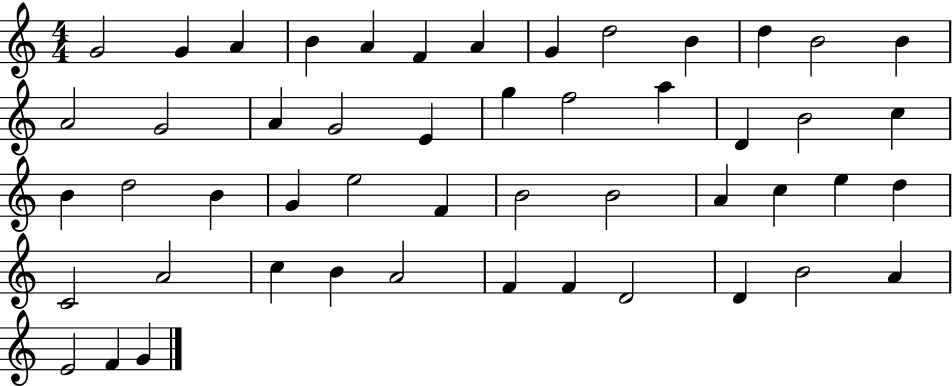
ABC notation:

X:1
T:
M:4/4
L:1/8
K:C
G4 G2 A2 | B2 A2 F2 A2 | G2 d4 B2 | d2 B4 B2 |
A4 G4 | A2 G4 E2 | g2 f4 a2 | D2 B4 c2 |
B2 d4 B2 | G2 e4 F2 | B4 B4 | A2 c2 e2 d2 |
C4 A4 | c2 B2 A4 | F2 F2 D4 | D2 B4 A2 |
E4 F2 G2 |]